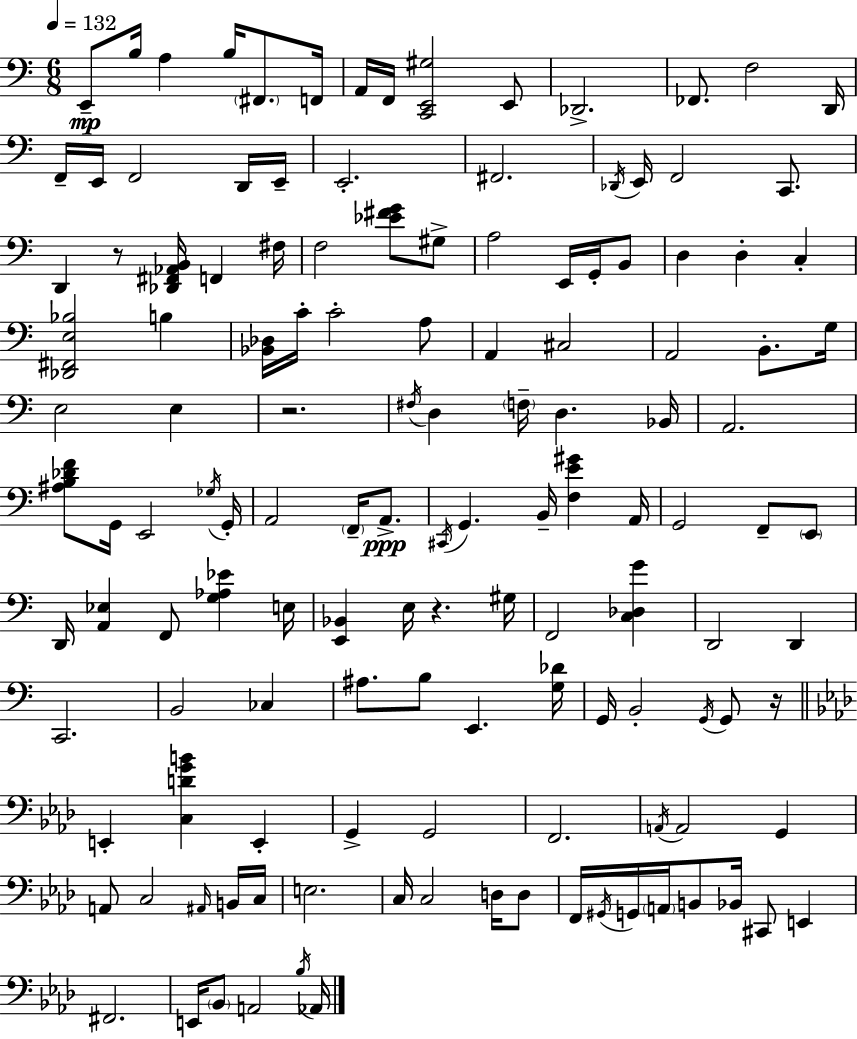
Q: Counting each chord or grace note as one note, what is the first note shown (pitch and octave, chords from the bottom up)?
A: E2